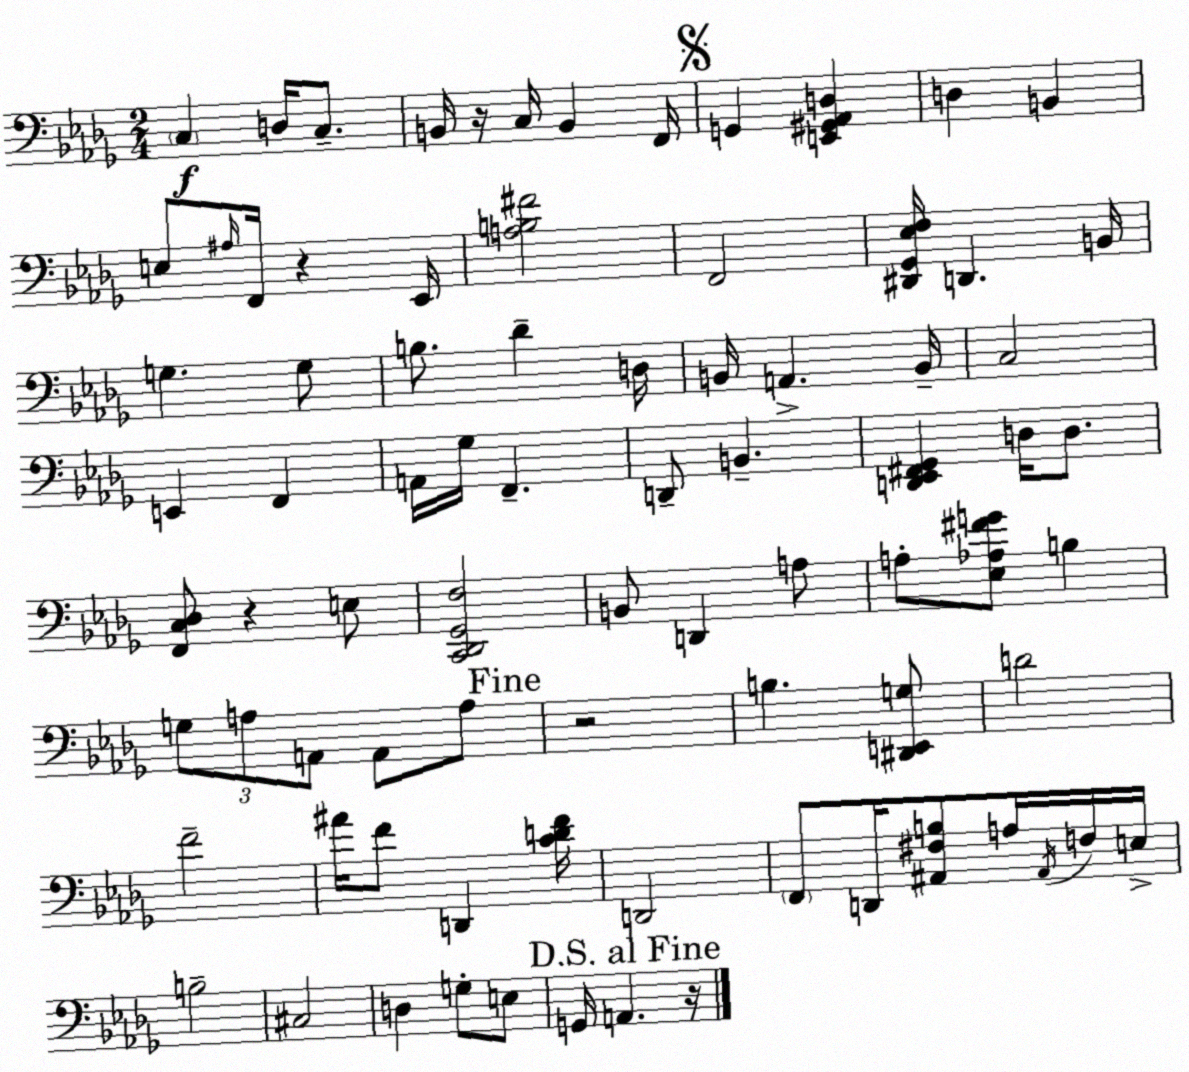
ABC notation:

X:1
T:
M:2/4
L:1/8
K:Bbm clef=bass
!f!C,2 =D,/2 !tenuto!C,3/2 | =B,,/2 z/2 C,/2 =B,,2 F,,/2 !segno!| =G,,2 [=E,,^G,,A,,=D,]2 | =D,2 =B,,2 |
=E, {^A,/2} F,,/2 z2 _E,,/2 | [=A,=B,^F]4 | F,,4 | [^D,,G,,E,F,]/2 =D,,3 =B,,/2 |
=G,3 =G, | =B,3/2 !tenuto!D2 =D,/2 | =B,,/2 !accent!=A,,3 !tenuto!=B,,/2 | C,4 |
=E,,2 F,,2 | =A,,/2 G,/2 !tenuto!F,,3 | !tenuto!=D,, !tenuto!=B,,3 | [=D,,E,,^F,,G,,]2 =D,/2 =D,3/2 |
[F,,C,D,] z2 =E, | [C,,D,,G,,F,]4 | =B,, =D,,2 =A, | .=A, [E,_A,^F=G] =B,2 |
(3=G, =A, =A,, =A,, =A, "^Fine"| z4 | =B,3 [^D,,=E,,=G,] | =D4 |
!tenuto!F4 | ^A/2 F =D,,2 [C=DF]/2 | =D,,4 | F,, =D,,/2 [^A,,^F,=B,] =A,/2 {/^A,,/2} =F,/2 !accent!=E,/2 |
!tenuto!=B,4 | ^C,4 | =D,2 .=G, =E, | =G,,/2 =A,,3 z/2 "^D.S. al Fine"|]